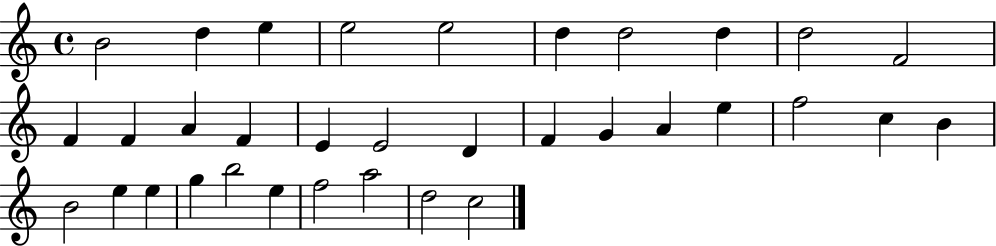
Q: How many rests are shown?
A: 0